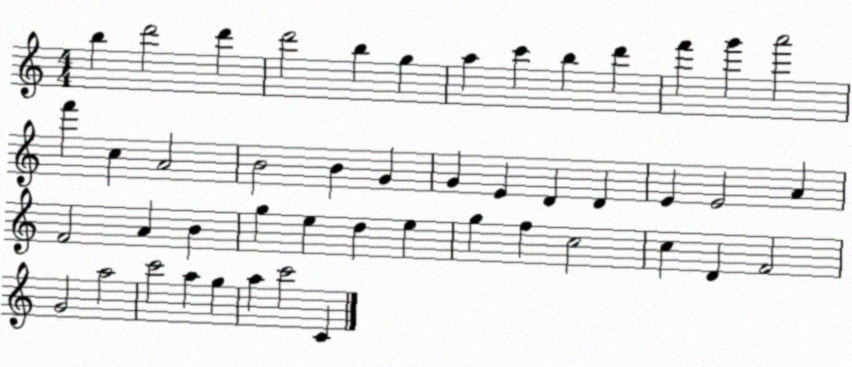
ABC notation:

X:1
T:
M:4/4
L:1/8
K:C
b2 d'4 d'2 | d'4 b2 g2 | a2 c'2 b2 d'2 | f'2 g'2 a'4 |
f'2 c2 A4 | B4 B2 G2 | G2 E2 D2 D2 | E2 E4 A2 |
F4 A2 B2 | g2 e2 d2 e2 | g2 f2 c4 | c2 D2 F4 |
G4 a4 | c'4 a2 g2 | a2 c'4 C2 |]